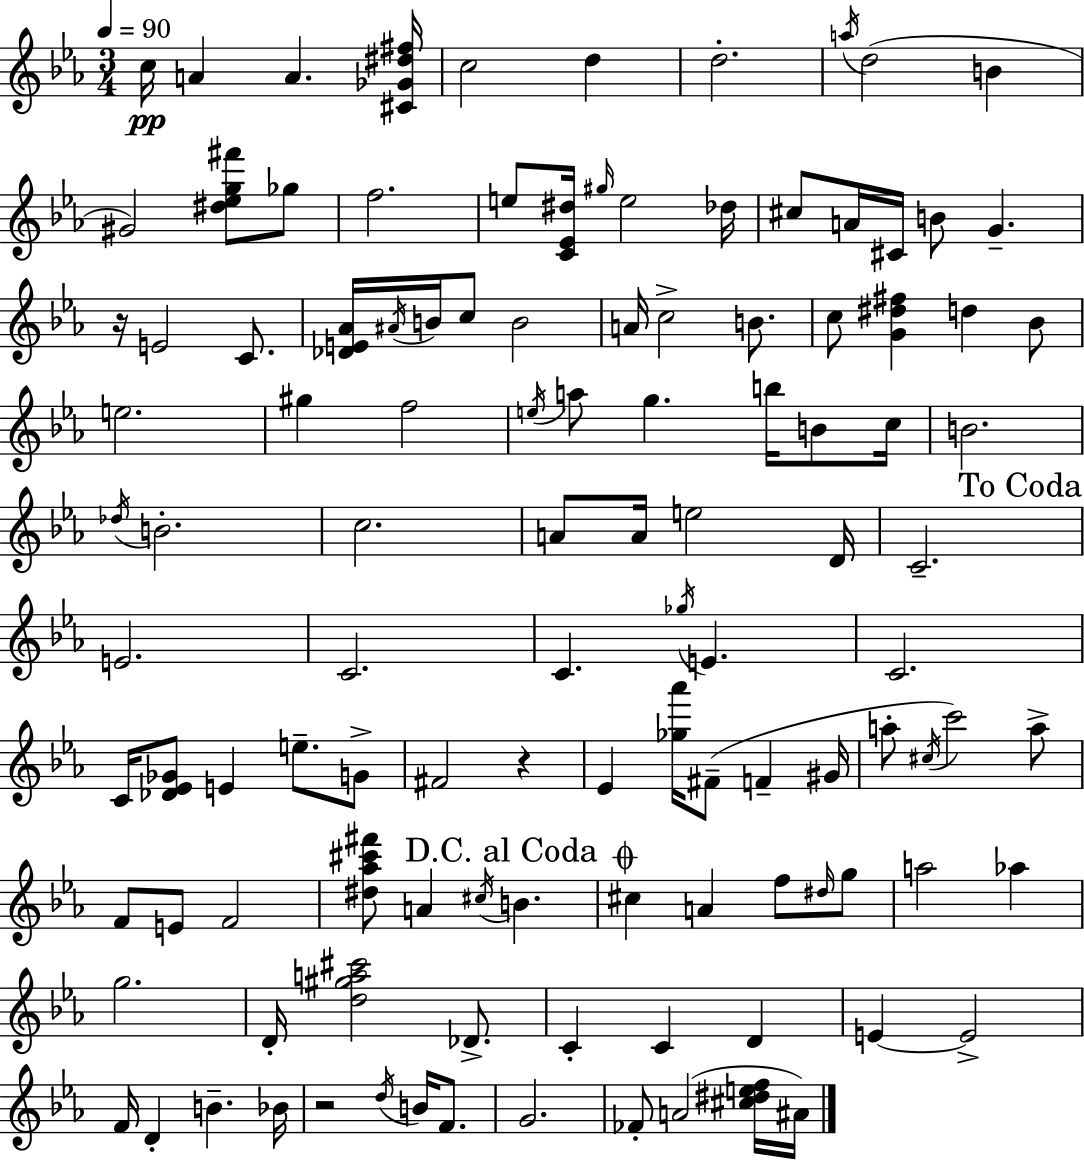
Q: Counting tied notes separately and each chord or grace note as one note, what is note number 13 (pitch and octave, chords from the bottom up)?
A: Gb5